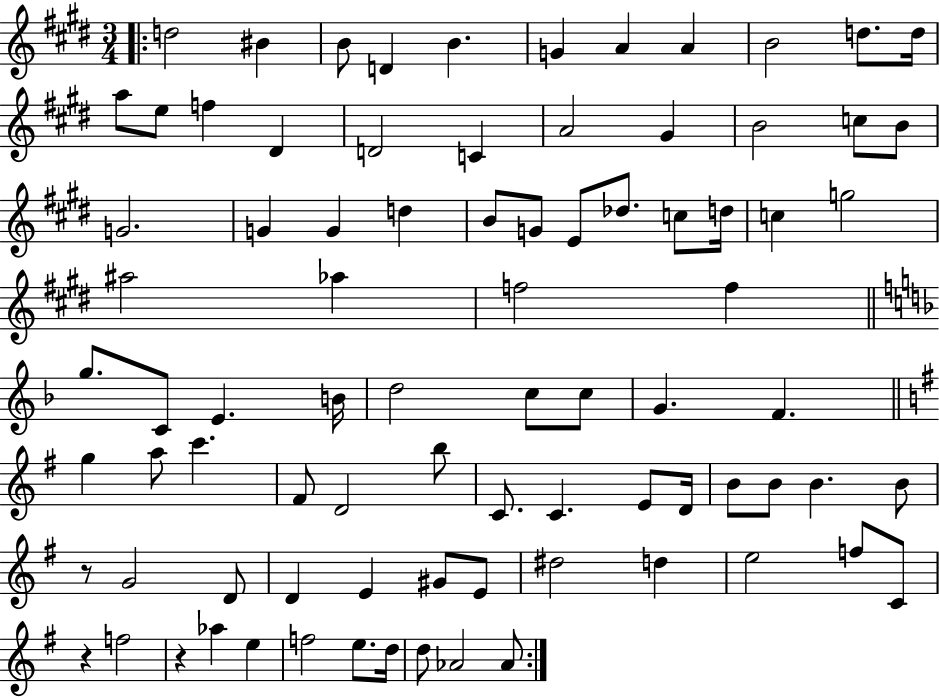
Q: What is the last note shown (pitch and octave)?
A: Ab4